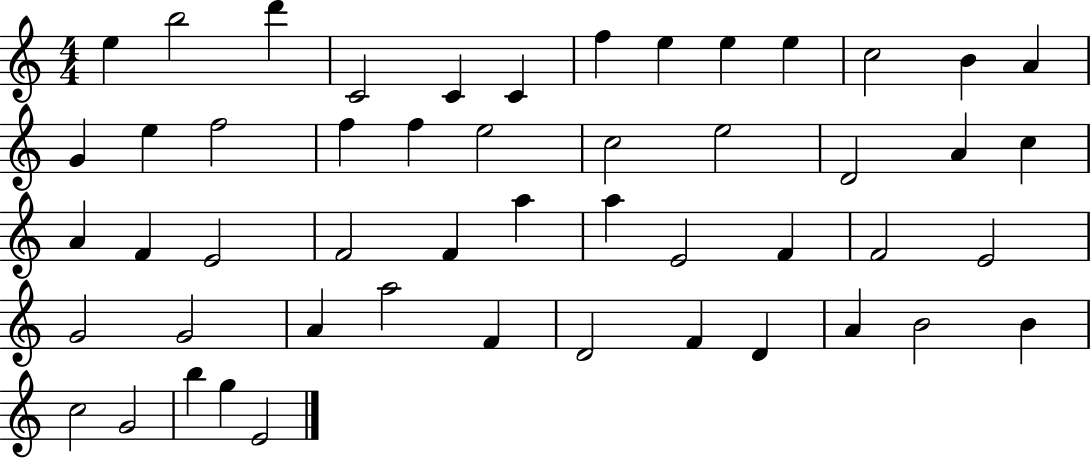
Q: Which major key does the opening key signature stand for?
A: C major